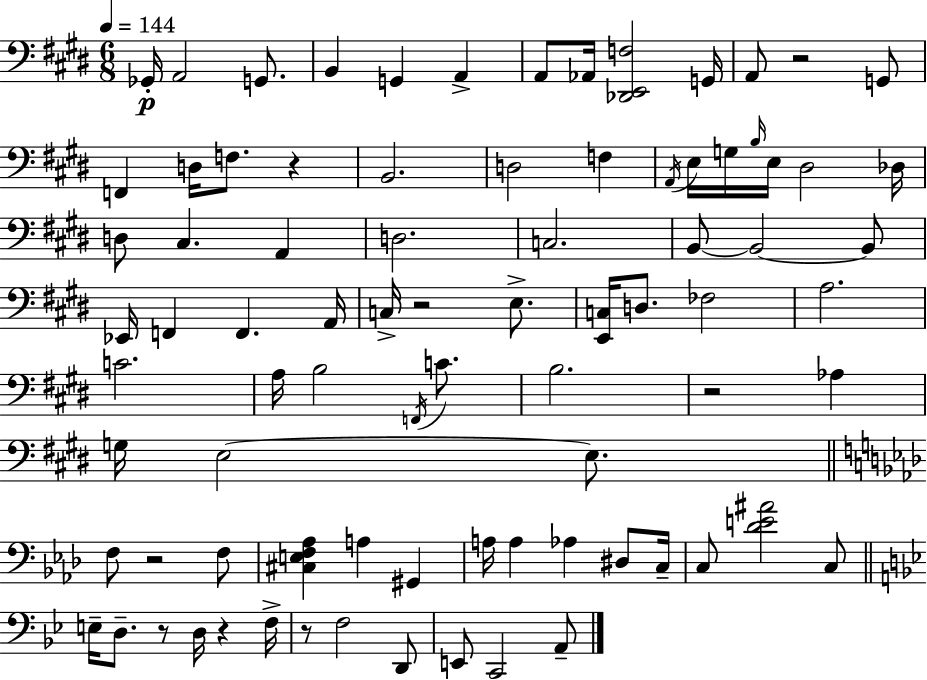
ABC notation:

X:1
T:
M:6/8
L:1/8
Q:1/4=144
K:E clef=bass
!p!._G,,/2 A,,4 =G,,3/2 | B,,2 =G,,2 !accent!A,,2 | A,, _A,,/2 [_D,,E,,=F,]4 =G,,/2 | A,, z4 =G,, |
=F,,2 =D,/2 =F,3/2 z2 | B,,6 | =D,4 =F,2 | {/A,,/2} E,/2 =G,/2 {B,/2} E,/2 D,4 _D,/2 |
=D, C,3 A,,2 | =D,6 | =C,6 | B,,- B,,4- B,, |
_E,,/2 =F,,2 =F,,3 A,,/2 | !accent!=C,/2 z4 !accent!E,3/2 | [E,,=C,]/2 =D,3/2 _F,4 | A,6 |
=C6 | A,/2 B,4 {/=F,,/2} =C3/2 | B,6 | z4 _A,2 |
=G,/2 E,4- E,3/2 ||
K:Fm clef=bass
F, z4 F, | [^C,=E,F,A,]2 =A,2 ^G,,2 | =A,/2 =A,2 _A,2 ^D, !tenuto!C,/2 | C, [D=E^A]4 C, ||
K:Gm clef=bass
!tenuto!=E,/2 !tenuto!D,3/2 z D,/2 z2 !accent!F,/2 | z F,4 D,, | =E,, C,,4 !tenuto!A,, |]